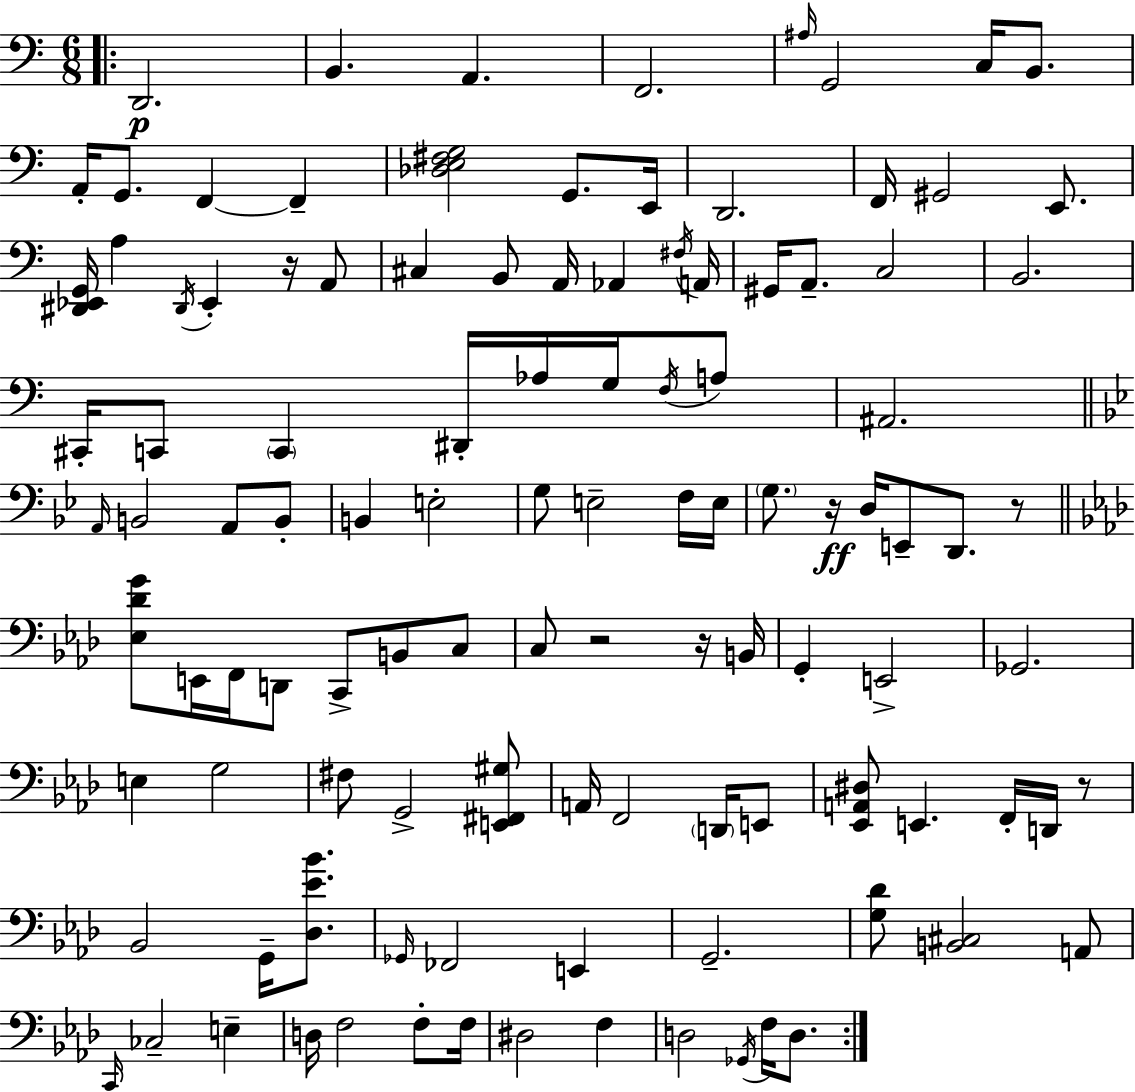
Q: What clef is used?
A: bass